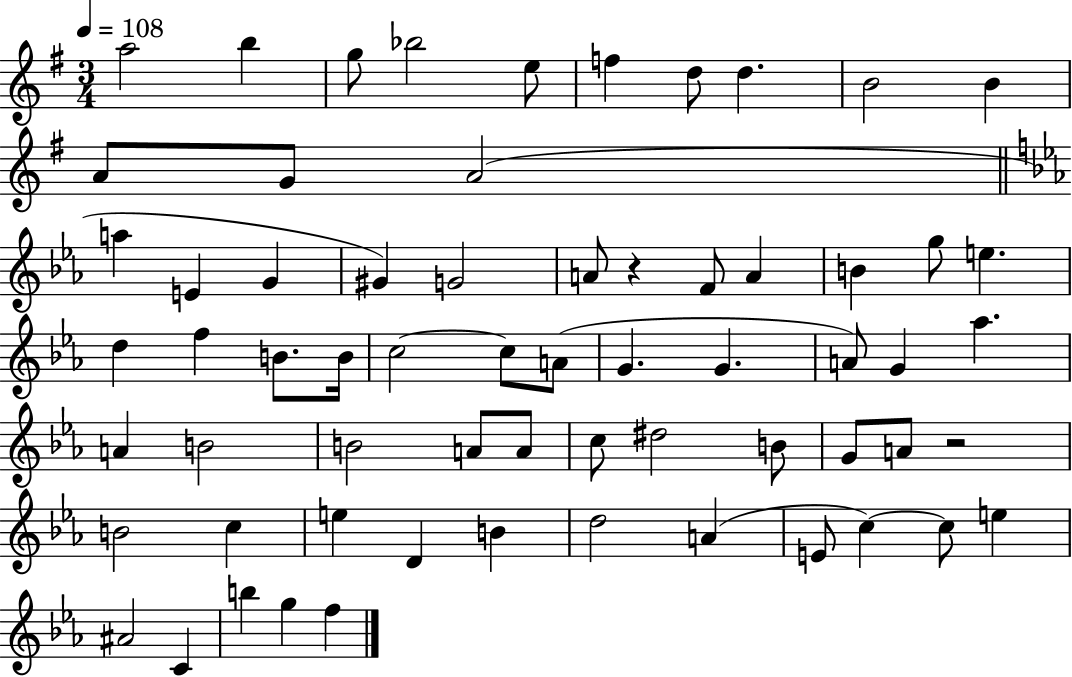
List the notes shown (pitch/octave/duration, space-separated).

A5/h B5/q G5/e Bb5/h E5/e F5/q D5/e D5/q. B4/h B4/q A4/e G4/e A4/h A5/q E4/q G4/q G#4/q G4/h A4/e R/q F4/e A4/q B4/q G5/e E5/q. D5/q F5/q B4/e. B4/s C5/h C5/e A4/e G4/q. G4/q. A4/e G4/q Ab5/q. A4/q B4/h B4/h A4/e A4/e C5/e D#5/h B4/e G4/e A4/e R/h B4/h C5/q E5/q D4/q B4/q D5/h A4/q E4/e C5/q C5/e E5/q A#4/h C4/q B5/q G5/q F5/q